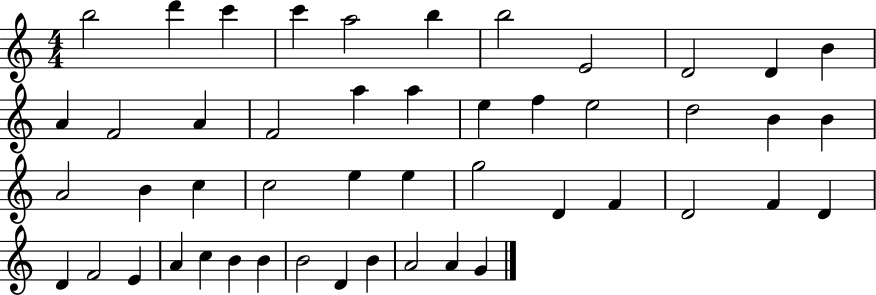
X:1
T:
M:4/4
L:1/8
K:C
b4 d'2 c'2 | c'2 a4 b2 | b4 E4 | D4 D2 B2 |
A2 F4 A2 | F4 a2 a2 | e2 f2 e4 | d4 B2 B2 |
A4 B2 c2 | c4 e2 e2 | g4 D2 F2 | D4 F2 D2 |
D2 F4 E2 | A2 c2 B2 B2 | B4 D2 B2 | A4 A2 G2 |]